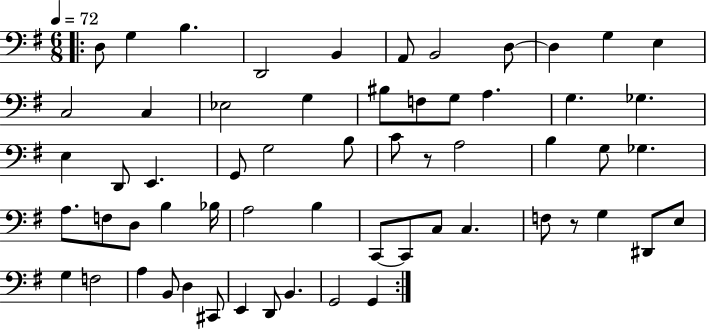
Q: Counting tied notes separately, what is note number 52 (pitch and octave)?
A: D3